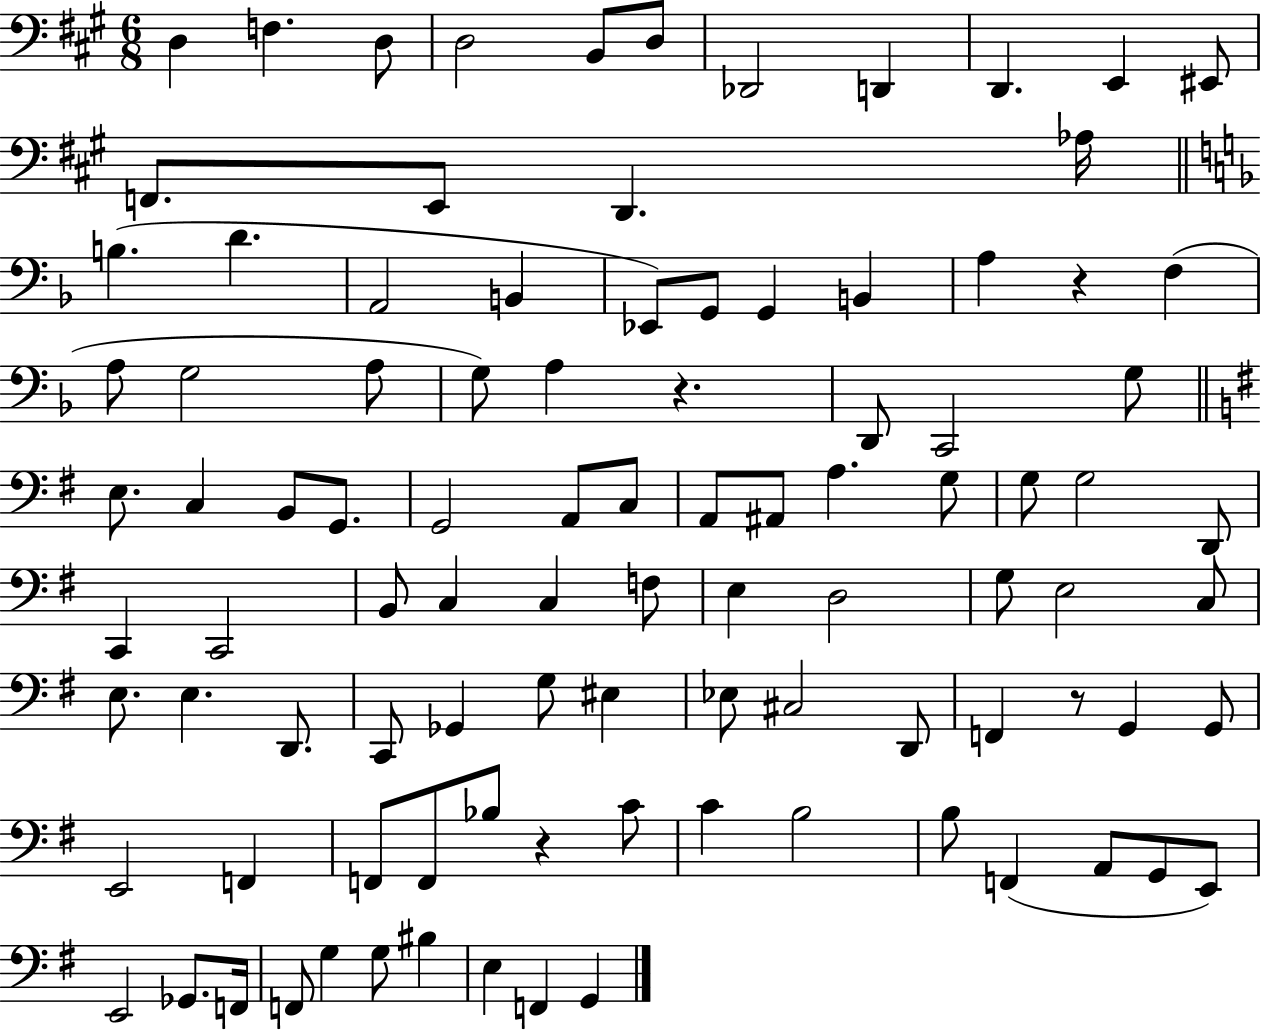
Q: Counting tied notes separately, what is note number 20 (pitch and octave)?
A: Eb2